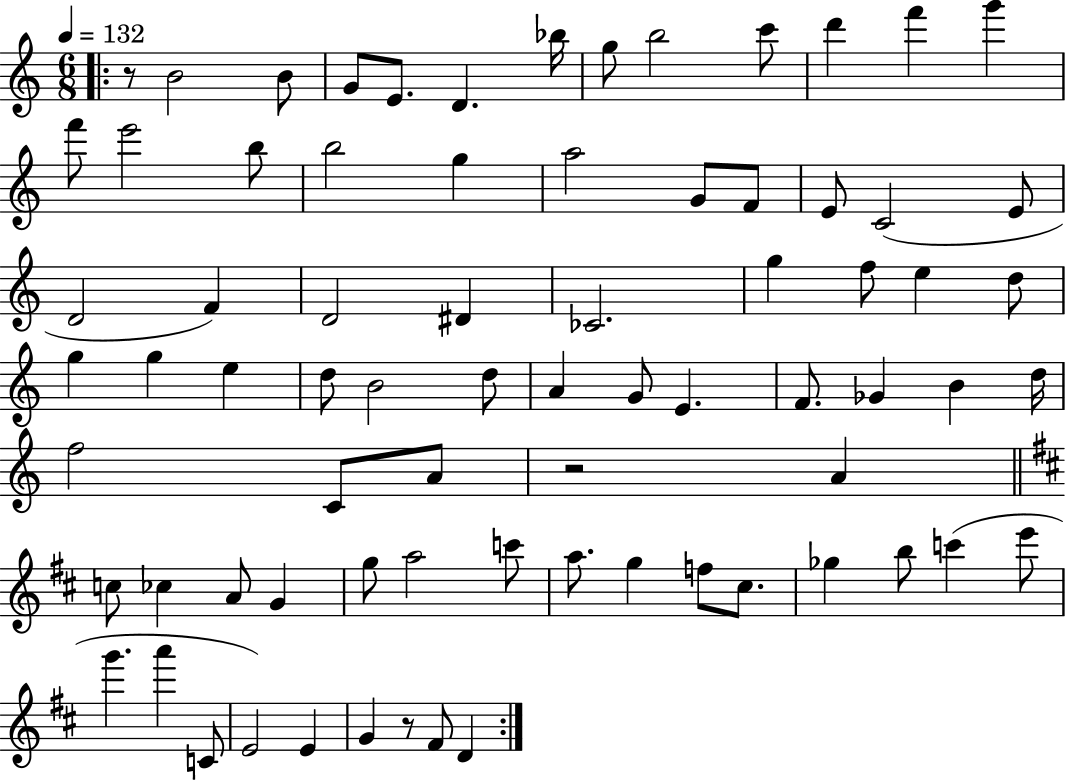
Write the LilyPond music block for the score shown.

{
  \clef treble
  \numericTimeSignature
  \time 6/8
  \key c \major
  \tempo 4 = 132
  \repeat volta 2 { \bar ".|:" r8 b'2 b'8 | g'8 e'8. d'4. bes''16 | g''8 b''2 c'''8 | d'''4 f'''4 g'''4 | \break f'''8 e'''2 b''8 | b''2 g''4 | a''2 g'8 f'8 | e'8 c'2( e'8 | \break d'2 f'4) | d'2 dis'4 | ces'2. | g''4 f''8 e''4 d''8 | \break g''4 g''4 e''4 | d''8 b'2 d''8 | a'4 g'8 e'4. | f'8. ges'4 b'4 d''16 | \break f''2 c'8 a'8 | r2 a'4 | \bar "||" \break \key d \major c''8 ces''4 a'8 g'4 | g''8 a''2 c'''8 | a''8. g''4 f''8 cis''8. | ges''4 b''8 c'''4( e'''8 | \break g'''4. a'''4 c'8 | e'2) e'4 | g'4 r8 fis'8 d'4 | }
}